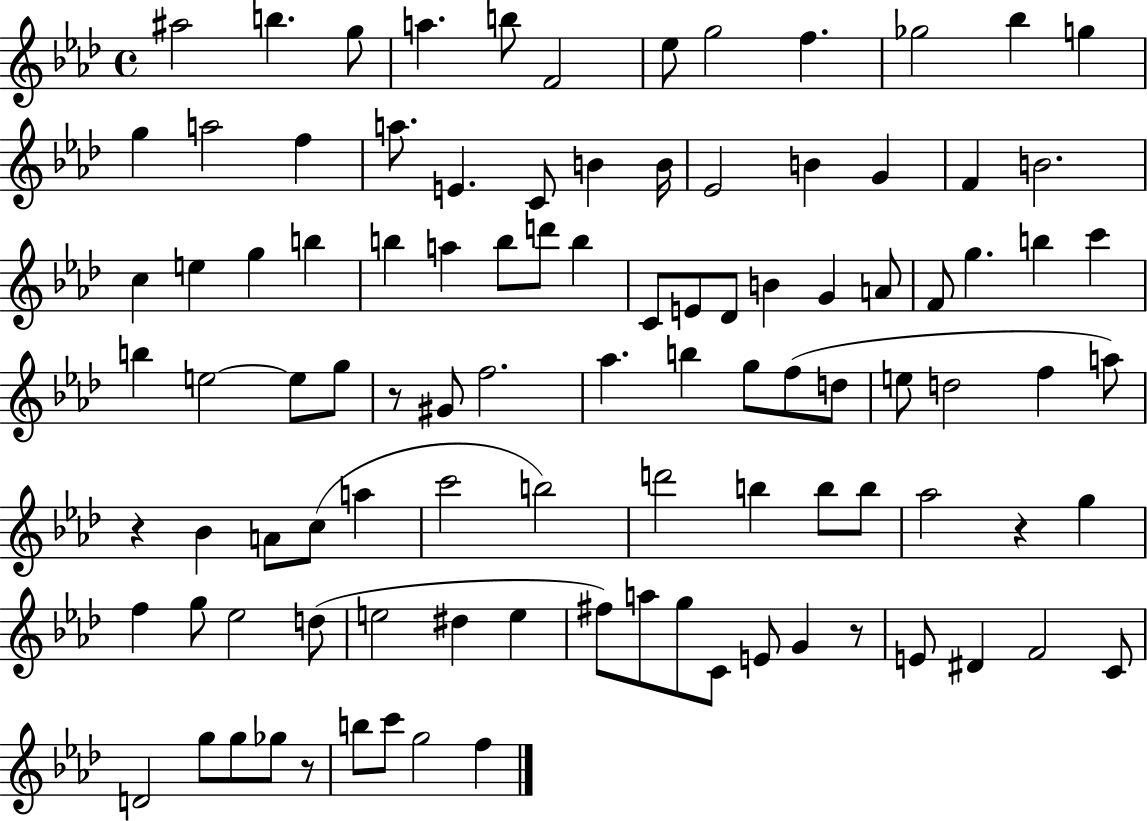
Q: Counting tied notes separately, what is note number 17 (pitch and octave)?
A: E4